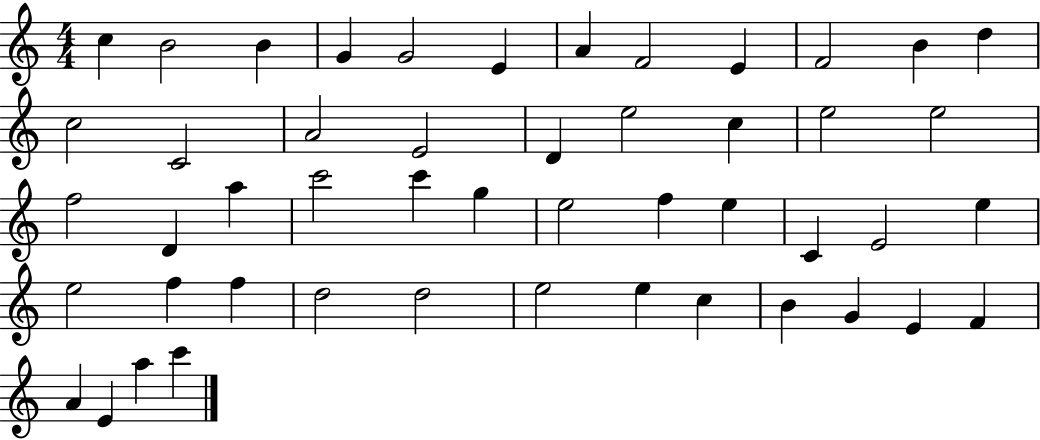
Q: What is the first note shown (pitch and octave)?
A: C5